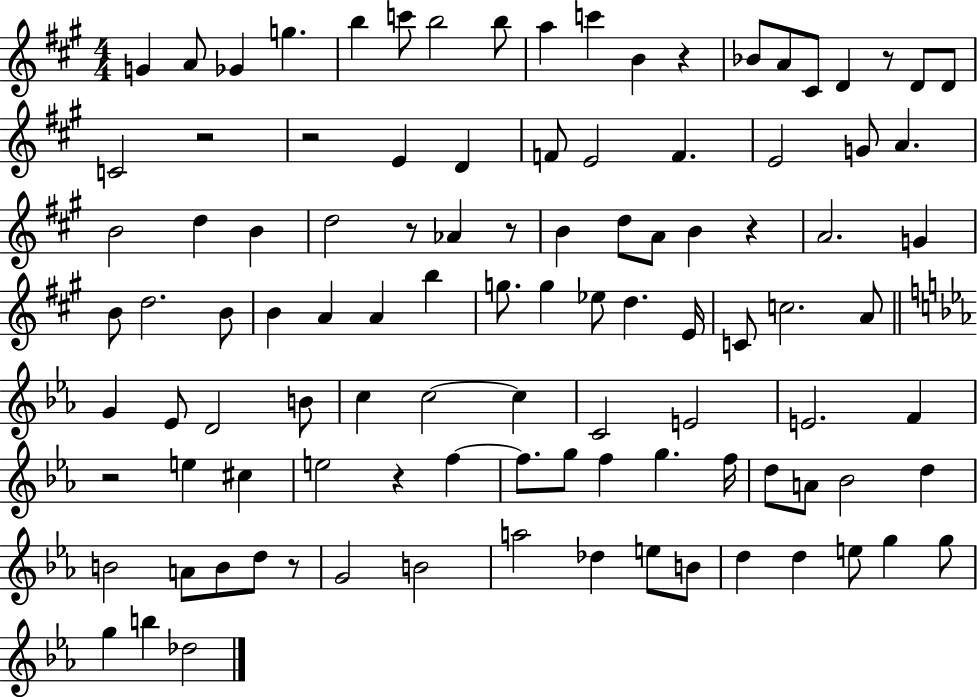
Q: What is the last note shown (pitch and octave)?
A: Db5